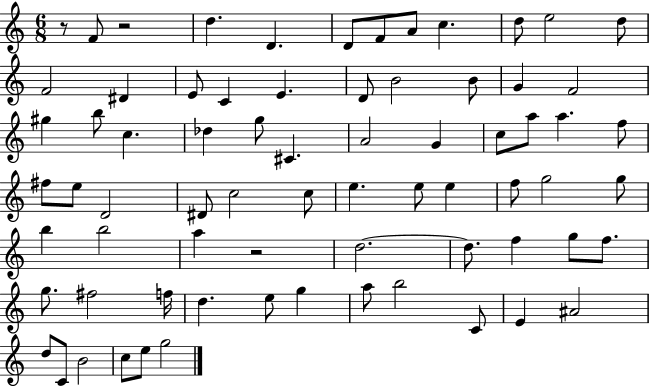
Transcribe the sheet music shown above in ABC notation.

X:1
T:
M:6/8
L:1/8
K:C
z F z4 | d3 D3 | D F A c3 | d e4 d |
F4 ^D2 | E C2 E3 | D B4 B | G2 F4 |
^g2 b c3 | _d2 g ^C3 | A4 G2 | c a a3 f |
^f e D4 | ^D c4 c | e3 e e2 | f g4 g |
b2 b4 | a2 z4 | d6- | d3/2 f2 g f3/2 |
g3/2 ^f4 =f/2 | d3 e g2 | a b4 C | E2 ^A4 |
d C B4 | c e g4 |]